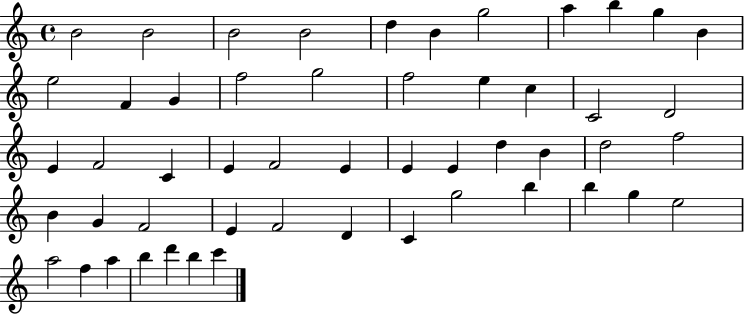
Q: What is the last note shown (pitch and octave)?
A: C6